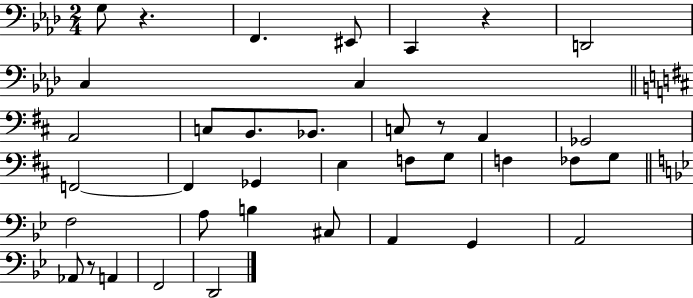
{
  \clef bass
  \numericTimeSignature
  \time 2/4
  \key aes \major
  g8 r4. | f,4. eis,8 | c,4 r4 | d,2 | \break c4 c4 | \bar "||" \break \key d \major a,2 | c8 b,8. bes,8. | c8 r8 a,4 | ges,2 | \break f,2~ | f,4 ges,4 | e4 f8 g8 | f4 fes8 g8 | \break \bar "||" \break \key g \minor f2 | a8 b4 cis8 | a,4 g,4 | a,2 | \break aes,8 r8 a,4 | f,2 | d,2 | \bar "|."
}